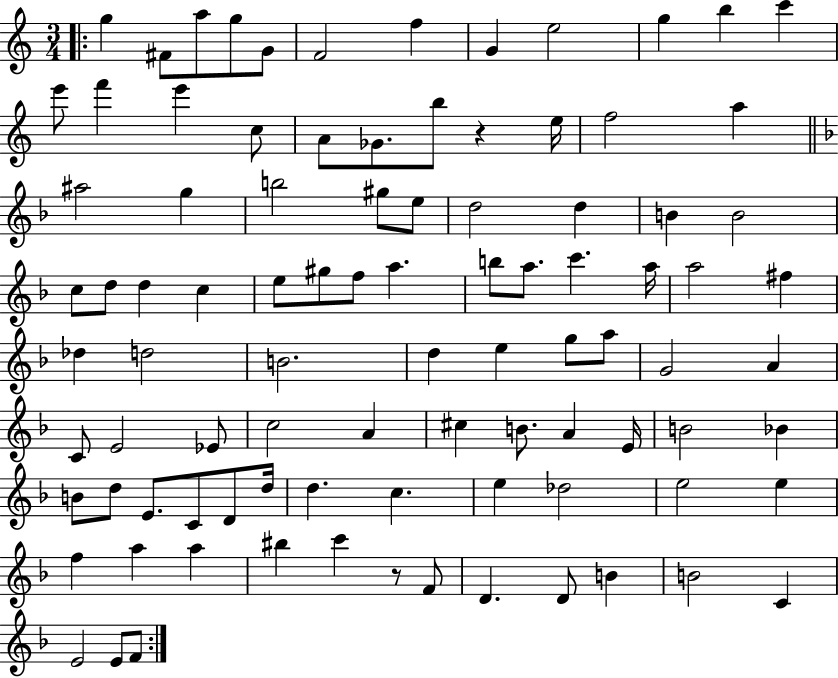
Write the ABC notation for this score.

X:1
T:
M:3/4
L:1/8
K:C
|: g2 ^F a g G | F4 f2 | G2 e4 | g2 b2 c'2 |
e' f'2 e'2 c | A _G3/2 b z2 e/2 | f4 a2 ||
K:F
^a4 g2 | =b4 ^g e | d4 d2 | =B2 =B4 |
c d d2 c2 | e ^g f a3 | =b a3/2 c'3 a/2 | a4 ^f2 |
_d2 =d4 | =B6 | d2 e2 g a | G4 A2 |
C E4 _E | c4 A2 | ^c2 =B3/2 A2 E/2 | =B4 _B2 |
=B d E3/2 C D d/2 | d3 c3 | e2 _d4 | e4 e2 |
f2 a2 a2 | ^b2 c'2 z F | D3 D =B2 | =B4 C2 |
E4 E F :|